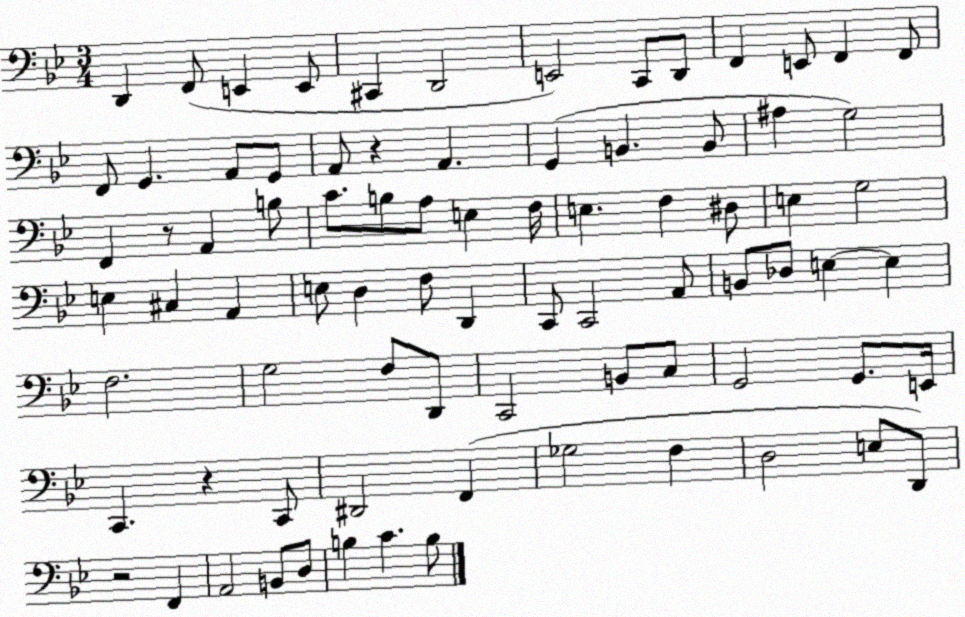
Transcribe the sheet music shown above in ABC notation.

X:1
T:
M:3/4
L:1/8
K:Bb clef=bass
D,,2 (F,, =E,,2 =E,, | ^C,,2 D,,4 | =E,,4) C,, D,, | F,,2 =E,, F,,2 F,, |
F,, G,,3 A,, G,, | A,, z2 A,,3 | (G,,2 =B,,3 =B,, | ^A,2 G,4) |
F,,2 z A,,2 =B, | C3/2 =B, A, =E,2 F,/2 | =E,3 F,2 ^D, | =E,2 G,4 |
=E,2 ^C,2 A,,2 | =E, D,2 F, D,,2 | C,, C,,4 A,, | =B,, _D, =E,2- =E,2 |
F,6 | G,4 F, D,, | C,,4 =B,, C, | G,,4 G,,3/2 =E,,/2 |
C,,3 z2 C,, | ^D,,4 (F,,2 | _G,4 F,2 | D,4 =E, D,,) |
z4 F,,2 | A,,4 =B,, D, | =B,2 C3 =B, |]